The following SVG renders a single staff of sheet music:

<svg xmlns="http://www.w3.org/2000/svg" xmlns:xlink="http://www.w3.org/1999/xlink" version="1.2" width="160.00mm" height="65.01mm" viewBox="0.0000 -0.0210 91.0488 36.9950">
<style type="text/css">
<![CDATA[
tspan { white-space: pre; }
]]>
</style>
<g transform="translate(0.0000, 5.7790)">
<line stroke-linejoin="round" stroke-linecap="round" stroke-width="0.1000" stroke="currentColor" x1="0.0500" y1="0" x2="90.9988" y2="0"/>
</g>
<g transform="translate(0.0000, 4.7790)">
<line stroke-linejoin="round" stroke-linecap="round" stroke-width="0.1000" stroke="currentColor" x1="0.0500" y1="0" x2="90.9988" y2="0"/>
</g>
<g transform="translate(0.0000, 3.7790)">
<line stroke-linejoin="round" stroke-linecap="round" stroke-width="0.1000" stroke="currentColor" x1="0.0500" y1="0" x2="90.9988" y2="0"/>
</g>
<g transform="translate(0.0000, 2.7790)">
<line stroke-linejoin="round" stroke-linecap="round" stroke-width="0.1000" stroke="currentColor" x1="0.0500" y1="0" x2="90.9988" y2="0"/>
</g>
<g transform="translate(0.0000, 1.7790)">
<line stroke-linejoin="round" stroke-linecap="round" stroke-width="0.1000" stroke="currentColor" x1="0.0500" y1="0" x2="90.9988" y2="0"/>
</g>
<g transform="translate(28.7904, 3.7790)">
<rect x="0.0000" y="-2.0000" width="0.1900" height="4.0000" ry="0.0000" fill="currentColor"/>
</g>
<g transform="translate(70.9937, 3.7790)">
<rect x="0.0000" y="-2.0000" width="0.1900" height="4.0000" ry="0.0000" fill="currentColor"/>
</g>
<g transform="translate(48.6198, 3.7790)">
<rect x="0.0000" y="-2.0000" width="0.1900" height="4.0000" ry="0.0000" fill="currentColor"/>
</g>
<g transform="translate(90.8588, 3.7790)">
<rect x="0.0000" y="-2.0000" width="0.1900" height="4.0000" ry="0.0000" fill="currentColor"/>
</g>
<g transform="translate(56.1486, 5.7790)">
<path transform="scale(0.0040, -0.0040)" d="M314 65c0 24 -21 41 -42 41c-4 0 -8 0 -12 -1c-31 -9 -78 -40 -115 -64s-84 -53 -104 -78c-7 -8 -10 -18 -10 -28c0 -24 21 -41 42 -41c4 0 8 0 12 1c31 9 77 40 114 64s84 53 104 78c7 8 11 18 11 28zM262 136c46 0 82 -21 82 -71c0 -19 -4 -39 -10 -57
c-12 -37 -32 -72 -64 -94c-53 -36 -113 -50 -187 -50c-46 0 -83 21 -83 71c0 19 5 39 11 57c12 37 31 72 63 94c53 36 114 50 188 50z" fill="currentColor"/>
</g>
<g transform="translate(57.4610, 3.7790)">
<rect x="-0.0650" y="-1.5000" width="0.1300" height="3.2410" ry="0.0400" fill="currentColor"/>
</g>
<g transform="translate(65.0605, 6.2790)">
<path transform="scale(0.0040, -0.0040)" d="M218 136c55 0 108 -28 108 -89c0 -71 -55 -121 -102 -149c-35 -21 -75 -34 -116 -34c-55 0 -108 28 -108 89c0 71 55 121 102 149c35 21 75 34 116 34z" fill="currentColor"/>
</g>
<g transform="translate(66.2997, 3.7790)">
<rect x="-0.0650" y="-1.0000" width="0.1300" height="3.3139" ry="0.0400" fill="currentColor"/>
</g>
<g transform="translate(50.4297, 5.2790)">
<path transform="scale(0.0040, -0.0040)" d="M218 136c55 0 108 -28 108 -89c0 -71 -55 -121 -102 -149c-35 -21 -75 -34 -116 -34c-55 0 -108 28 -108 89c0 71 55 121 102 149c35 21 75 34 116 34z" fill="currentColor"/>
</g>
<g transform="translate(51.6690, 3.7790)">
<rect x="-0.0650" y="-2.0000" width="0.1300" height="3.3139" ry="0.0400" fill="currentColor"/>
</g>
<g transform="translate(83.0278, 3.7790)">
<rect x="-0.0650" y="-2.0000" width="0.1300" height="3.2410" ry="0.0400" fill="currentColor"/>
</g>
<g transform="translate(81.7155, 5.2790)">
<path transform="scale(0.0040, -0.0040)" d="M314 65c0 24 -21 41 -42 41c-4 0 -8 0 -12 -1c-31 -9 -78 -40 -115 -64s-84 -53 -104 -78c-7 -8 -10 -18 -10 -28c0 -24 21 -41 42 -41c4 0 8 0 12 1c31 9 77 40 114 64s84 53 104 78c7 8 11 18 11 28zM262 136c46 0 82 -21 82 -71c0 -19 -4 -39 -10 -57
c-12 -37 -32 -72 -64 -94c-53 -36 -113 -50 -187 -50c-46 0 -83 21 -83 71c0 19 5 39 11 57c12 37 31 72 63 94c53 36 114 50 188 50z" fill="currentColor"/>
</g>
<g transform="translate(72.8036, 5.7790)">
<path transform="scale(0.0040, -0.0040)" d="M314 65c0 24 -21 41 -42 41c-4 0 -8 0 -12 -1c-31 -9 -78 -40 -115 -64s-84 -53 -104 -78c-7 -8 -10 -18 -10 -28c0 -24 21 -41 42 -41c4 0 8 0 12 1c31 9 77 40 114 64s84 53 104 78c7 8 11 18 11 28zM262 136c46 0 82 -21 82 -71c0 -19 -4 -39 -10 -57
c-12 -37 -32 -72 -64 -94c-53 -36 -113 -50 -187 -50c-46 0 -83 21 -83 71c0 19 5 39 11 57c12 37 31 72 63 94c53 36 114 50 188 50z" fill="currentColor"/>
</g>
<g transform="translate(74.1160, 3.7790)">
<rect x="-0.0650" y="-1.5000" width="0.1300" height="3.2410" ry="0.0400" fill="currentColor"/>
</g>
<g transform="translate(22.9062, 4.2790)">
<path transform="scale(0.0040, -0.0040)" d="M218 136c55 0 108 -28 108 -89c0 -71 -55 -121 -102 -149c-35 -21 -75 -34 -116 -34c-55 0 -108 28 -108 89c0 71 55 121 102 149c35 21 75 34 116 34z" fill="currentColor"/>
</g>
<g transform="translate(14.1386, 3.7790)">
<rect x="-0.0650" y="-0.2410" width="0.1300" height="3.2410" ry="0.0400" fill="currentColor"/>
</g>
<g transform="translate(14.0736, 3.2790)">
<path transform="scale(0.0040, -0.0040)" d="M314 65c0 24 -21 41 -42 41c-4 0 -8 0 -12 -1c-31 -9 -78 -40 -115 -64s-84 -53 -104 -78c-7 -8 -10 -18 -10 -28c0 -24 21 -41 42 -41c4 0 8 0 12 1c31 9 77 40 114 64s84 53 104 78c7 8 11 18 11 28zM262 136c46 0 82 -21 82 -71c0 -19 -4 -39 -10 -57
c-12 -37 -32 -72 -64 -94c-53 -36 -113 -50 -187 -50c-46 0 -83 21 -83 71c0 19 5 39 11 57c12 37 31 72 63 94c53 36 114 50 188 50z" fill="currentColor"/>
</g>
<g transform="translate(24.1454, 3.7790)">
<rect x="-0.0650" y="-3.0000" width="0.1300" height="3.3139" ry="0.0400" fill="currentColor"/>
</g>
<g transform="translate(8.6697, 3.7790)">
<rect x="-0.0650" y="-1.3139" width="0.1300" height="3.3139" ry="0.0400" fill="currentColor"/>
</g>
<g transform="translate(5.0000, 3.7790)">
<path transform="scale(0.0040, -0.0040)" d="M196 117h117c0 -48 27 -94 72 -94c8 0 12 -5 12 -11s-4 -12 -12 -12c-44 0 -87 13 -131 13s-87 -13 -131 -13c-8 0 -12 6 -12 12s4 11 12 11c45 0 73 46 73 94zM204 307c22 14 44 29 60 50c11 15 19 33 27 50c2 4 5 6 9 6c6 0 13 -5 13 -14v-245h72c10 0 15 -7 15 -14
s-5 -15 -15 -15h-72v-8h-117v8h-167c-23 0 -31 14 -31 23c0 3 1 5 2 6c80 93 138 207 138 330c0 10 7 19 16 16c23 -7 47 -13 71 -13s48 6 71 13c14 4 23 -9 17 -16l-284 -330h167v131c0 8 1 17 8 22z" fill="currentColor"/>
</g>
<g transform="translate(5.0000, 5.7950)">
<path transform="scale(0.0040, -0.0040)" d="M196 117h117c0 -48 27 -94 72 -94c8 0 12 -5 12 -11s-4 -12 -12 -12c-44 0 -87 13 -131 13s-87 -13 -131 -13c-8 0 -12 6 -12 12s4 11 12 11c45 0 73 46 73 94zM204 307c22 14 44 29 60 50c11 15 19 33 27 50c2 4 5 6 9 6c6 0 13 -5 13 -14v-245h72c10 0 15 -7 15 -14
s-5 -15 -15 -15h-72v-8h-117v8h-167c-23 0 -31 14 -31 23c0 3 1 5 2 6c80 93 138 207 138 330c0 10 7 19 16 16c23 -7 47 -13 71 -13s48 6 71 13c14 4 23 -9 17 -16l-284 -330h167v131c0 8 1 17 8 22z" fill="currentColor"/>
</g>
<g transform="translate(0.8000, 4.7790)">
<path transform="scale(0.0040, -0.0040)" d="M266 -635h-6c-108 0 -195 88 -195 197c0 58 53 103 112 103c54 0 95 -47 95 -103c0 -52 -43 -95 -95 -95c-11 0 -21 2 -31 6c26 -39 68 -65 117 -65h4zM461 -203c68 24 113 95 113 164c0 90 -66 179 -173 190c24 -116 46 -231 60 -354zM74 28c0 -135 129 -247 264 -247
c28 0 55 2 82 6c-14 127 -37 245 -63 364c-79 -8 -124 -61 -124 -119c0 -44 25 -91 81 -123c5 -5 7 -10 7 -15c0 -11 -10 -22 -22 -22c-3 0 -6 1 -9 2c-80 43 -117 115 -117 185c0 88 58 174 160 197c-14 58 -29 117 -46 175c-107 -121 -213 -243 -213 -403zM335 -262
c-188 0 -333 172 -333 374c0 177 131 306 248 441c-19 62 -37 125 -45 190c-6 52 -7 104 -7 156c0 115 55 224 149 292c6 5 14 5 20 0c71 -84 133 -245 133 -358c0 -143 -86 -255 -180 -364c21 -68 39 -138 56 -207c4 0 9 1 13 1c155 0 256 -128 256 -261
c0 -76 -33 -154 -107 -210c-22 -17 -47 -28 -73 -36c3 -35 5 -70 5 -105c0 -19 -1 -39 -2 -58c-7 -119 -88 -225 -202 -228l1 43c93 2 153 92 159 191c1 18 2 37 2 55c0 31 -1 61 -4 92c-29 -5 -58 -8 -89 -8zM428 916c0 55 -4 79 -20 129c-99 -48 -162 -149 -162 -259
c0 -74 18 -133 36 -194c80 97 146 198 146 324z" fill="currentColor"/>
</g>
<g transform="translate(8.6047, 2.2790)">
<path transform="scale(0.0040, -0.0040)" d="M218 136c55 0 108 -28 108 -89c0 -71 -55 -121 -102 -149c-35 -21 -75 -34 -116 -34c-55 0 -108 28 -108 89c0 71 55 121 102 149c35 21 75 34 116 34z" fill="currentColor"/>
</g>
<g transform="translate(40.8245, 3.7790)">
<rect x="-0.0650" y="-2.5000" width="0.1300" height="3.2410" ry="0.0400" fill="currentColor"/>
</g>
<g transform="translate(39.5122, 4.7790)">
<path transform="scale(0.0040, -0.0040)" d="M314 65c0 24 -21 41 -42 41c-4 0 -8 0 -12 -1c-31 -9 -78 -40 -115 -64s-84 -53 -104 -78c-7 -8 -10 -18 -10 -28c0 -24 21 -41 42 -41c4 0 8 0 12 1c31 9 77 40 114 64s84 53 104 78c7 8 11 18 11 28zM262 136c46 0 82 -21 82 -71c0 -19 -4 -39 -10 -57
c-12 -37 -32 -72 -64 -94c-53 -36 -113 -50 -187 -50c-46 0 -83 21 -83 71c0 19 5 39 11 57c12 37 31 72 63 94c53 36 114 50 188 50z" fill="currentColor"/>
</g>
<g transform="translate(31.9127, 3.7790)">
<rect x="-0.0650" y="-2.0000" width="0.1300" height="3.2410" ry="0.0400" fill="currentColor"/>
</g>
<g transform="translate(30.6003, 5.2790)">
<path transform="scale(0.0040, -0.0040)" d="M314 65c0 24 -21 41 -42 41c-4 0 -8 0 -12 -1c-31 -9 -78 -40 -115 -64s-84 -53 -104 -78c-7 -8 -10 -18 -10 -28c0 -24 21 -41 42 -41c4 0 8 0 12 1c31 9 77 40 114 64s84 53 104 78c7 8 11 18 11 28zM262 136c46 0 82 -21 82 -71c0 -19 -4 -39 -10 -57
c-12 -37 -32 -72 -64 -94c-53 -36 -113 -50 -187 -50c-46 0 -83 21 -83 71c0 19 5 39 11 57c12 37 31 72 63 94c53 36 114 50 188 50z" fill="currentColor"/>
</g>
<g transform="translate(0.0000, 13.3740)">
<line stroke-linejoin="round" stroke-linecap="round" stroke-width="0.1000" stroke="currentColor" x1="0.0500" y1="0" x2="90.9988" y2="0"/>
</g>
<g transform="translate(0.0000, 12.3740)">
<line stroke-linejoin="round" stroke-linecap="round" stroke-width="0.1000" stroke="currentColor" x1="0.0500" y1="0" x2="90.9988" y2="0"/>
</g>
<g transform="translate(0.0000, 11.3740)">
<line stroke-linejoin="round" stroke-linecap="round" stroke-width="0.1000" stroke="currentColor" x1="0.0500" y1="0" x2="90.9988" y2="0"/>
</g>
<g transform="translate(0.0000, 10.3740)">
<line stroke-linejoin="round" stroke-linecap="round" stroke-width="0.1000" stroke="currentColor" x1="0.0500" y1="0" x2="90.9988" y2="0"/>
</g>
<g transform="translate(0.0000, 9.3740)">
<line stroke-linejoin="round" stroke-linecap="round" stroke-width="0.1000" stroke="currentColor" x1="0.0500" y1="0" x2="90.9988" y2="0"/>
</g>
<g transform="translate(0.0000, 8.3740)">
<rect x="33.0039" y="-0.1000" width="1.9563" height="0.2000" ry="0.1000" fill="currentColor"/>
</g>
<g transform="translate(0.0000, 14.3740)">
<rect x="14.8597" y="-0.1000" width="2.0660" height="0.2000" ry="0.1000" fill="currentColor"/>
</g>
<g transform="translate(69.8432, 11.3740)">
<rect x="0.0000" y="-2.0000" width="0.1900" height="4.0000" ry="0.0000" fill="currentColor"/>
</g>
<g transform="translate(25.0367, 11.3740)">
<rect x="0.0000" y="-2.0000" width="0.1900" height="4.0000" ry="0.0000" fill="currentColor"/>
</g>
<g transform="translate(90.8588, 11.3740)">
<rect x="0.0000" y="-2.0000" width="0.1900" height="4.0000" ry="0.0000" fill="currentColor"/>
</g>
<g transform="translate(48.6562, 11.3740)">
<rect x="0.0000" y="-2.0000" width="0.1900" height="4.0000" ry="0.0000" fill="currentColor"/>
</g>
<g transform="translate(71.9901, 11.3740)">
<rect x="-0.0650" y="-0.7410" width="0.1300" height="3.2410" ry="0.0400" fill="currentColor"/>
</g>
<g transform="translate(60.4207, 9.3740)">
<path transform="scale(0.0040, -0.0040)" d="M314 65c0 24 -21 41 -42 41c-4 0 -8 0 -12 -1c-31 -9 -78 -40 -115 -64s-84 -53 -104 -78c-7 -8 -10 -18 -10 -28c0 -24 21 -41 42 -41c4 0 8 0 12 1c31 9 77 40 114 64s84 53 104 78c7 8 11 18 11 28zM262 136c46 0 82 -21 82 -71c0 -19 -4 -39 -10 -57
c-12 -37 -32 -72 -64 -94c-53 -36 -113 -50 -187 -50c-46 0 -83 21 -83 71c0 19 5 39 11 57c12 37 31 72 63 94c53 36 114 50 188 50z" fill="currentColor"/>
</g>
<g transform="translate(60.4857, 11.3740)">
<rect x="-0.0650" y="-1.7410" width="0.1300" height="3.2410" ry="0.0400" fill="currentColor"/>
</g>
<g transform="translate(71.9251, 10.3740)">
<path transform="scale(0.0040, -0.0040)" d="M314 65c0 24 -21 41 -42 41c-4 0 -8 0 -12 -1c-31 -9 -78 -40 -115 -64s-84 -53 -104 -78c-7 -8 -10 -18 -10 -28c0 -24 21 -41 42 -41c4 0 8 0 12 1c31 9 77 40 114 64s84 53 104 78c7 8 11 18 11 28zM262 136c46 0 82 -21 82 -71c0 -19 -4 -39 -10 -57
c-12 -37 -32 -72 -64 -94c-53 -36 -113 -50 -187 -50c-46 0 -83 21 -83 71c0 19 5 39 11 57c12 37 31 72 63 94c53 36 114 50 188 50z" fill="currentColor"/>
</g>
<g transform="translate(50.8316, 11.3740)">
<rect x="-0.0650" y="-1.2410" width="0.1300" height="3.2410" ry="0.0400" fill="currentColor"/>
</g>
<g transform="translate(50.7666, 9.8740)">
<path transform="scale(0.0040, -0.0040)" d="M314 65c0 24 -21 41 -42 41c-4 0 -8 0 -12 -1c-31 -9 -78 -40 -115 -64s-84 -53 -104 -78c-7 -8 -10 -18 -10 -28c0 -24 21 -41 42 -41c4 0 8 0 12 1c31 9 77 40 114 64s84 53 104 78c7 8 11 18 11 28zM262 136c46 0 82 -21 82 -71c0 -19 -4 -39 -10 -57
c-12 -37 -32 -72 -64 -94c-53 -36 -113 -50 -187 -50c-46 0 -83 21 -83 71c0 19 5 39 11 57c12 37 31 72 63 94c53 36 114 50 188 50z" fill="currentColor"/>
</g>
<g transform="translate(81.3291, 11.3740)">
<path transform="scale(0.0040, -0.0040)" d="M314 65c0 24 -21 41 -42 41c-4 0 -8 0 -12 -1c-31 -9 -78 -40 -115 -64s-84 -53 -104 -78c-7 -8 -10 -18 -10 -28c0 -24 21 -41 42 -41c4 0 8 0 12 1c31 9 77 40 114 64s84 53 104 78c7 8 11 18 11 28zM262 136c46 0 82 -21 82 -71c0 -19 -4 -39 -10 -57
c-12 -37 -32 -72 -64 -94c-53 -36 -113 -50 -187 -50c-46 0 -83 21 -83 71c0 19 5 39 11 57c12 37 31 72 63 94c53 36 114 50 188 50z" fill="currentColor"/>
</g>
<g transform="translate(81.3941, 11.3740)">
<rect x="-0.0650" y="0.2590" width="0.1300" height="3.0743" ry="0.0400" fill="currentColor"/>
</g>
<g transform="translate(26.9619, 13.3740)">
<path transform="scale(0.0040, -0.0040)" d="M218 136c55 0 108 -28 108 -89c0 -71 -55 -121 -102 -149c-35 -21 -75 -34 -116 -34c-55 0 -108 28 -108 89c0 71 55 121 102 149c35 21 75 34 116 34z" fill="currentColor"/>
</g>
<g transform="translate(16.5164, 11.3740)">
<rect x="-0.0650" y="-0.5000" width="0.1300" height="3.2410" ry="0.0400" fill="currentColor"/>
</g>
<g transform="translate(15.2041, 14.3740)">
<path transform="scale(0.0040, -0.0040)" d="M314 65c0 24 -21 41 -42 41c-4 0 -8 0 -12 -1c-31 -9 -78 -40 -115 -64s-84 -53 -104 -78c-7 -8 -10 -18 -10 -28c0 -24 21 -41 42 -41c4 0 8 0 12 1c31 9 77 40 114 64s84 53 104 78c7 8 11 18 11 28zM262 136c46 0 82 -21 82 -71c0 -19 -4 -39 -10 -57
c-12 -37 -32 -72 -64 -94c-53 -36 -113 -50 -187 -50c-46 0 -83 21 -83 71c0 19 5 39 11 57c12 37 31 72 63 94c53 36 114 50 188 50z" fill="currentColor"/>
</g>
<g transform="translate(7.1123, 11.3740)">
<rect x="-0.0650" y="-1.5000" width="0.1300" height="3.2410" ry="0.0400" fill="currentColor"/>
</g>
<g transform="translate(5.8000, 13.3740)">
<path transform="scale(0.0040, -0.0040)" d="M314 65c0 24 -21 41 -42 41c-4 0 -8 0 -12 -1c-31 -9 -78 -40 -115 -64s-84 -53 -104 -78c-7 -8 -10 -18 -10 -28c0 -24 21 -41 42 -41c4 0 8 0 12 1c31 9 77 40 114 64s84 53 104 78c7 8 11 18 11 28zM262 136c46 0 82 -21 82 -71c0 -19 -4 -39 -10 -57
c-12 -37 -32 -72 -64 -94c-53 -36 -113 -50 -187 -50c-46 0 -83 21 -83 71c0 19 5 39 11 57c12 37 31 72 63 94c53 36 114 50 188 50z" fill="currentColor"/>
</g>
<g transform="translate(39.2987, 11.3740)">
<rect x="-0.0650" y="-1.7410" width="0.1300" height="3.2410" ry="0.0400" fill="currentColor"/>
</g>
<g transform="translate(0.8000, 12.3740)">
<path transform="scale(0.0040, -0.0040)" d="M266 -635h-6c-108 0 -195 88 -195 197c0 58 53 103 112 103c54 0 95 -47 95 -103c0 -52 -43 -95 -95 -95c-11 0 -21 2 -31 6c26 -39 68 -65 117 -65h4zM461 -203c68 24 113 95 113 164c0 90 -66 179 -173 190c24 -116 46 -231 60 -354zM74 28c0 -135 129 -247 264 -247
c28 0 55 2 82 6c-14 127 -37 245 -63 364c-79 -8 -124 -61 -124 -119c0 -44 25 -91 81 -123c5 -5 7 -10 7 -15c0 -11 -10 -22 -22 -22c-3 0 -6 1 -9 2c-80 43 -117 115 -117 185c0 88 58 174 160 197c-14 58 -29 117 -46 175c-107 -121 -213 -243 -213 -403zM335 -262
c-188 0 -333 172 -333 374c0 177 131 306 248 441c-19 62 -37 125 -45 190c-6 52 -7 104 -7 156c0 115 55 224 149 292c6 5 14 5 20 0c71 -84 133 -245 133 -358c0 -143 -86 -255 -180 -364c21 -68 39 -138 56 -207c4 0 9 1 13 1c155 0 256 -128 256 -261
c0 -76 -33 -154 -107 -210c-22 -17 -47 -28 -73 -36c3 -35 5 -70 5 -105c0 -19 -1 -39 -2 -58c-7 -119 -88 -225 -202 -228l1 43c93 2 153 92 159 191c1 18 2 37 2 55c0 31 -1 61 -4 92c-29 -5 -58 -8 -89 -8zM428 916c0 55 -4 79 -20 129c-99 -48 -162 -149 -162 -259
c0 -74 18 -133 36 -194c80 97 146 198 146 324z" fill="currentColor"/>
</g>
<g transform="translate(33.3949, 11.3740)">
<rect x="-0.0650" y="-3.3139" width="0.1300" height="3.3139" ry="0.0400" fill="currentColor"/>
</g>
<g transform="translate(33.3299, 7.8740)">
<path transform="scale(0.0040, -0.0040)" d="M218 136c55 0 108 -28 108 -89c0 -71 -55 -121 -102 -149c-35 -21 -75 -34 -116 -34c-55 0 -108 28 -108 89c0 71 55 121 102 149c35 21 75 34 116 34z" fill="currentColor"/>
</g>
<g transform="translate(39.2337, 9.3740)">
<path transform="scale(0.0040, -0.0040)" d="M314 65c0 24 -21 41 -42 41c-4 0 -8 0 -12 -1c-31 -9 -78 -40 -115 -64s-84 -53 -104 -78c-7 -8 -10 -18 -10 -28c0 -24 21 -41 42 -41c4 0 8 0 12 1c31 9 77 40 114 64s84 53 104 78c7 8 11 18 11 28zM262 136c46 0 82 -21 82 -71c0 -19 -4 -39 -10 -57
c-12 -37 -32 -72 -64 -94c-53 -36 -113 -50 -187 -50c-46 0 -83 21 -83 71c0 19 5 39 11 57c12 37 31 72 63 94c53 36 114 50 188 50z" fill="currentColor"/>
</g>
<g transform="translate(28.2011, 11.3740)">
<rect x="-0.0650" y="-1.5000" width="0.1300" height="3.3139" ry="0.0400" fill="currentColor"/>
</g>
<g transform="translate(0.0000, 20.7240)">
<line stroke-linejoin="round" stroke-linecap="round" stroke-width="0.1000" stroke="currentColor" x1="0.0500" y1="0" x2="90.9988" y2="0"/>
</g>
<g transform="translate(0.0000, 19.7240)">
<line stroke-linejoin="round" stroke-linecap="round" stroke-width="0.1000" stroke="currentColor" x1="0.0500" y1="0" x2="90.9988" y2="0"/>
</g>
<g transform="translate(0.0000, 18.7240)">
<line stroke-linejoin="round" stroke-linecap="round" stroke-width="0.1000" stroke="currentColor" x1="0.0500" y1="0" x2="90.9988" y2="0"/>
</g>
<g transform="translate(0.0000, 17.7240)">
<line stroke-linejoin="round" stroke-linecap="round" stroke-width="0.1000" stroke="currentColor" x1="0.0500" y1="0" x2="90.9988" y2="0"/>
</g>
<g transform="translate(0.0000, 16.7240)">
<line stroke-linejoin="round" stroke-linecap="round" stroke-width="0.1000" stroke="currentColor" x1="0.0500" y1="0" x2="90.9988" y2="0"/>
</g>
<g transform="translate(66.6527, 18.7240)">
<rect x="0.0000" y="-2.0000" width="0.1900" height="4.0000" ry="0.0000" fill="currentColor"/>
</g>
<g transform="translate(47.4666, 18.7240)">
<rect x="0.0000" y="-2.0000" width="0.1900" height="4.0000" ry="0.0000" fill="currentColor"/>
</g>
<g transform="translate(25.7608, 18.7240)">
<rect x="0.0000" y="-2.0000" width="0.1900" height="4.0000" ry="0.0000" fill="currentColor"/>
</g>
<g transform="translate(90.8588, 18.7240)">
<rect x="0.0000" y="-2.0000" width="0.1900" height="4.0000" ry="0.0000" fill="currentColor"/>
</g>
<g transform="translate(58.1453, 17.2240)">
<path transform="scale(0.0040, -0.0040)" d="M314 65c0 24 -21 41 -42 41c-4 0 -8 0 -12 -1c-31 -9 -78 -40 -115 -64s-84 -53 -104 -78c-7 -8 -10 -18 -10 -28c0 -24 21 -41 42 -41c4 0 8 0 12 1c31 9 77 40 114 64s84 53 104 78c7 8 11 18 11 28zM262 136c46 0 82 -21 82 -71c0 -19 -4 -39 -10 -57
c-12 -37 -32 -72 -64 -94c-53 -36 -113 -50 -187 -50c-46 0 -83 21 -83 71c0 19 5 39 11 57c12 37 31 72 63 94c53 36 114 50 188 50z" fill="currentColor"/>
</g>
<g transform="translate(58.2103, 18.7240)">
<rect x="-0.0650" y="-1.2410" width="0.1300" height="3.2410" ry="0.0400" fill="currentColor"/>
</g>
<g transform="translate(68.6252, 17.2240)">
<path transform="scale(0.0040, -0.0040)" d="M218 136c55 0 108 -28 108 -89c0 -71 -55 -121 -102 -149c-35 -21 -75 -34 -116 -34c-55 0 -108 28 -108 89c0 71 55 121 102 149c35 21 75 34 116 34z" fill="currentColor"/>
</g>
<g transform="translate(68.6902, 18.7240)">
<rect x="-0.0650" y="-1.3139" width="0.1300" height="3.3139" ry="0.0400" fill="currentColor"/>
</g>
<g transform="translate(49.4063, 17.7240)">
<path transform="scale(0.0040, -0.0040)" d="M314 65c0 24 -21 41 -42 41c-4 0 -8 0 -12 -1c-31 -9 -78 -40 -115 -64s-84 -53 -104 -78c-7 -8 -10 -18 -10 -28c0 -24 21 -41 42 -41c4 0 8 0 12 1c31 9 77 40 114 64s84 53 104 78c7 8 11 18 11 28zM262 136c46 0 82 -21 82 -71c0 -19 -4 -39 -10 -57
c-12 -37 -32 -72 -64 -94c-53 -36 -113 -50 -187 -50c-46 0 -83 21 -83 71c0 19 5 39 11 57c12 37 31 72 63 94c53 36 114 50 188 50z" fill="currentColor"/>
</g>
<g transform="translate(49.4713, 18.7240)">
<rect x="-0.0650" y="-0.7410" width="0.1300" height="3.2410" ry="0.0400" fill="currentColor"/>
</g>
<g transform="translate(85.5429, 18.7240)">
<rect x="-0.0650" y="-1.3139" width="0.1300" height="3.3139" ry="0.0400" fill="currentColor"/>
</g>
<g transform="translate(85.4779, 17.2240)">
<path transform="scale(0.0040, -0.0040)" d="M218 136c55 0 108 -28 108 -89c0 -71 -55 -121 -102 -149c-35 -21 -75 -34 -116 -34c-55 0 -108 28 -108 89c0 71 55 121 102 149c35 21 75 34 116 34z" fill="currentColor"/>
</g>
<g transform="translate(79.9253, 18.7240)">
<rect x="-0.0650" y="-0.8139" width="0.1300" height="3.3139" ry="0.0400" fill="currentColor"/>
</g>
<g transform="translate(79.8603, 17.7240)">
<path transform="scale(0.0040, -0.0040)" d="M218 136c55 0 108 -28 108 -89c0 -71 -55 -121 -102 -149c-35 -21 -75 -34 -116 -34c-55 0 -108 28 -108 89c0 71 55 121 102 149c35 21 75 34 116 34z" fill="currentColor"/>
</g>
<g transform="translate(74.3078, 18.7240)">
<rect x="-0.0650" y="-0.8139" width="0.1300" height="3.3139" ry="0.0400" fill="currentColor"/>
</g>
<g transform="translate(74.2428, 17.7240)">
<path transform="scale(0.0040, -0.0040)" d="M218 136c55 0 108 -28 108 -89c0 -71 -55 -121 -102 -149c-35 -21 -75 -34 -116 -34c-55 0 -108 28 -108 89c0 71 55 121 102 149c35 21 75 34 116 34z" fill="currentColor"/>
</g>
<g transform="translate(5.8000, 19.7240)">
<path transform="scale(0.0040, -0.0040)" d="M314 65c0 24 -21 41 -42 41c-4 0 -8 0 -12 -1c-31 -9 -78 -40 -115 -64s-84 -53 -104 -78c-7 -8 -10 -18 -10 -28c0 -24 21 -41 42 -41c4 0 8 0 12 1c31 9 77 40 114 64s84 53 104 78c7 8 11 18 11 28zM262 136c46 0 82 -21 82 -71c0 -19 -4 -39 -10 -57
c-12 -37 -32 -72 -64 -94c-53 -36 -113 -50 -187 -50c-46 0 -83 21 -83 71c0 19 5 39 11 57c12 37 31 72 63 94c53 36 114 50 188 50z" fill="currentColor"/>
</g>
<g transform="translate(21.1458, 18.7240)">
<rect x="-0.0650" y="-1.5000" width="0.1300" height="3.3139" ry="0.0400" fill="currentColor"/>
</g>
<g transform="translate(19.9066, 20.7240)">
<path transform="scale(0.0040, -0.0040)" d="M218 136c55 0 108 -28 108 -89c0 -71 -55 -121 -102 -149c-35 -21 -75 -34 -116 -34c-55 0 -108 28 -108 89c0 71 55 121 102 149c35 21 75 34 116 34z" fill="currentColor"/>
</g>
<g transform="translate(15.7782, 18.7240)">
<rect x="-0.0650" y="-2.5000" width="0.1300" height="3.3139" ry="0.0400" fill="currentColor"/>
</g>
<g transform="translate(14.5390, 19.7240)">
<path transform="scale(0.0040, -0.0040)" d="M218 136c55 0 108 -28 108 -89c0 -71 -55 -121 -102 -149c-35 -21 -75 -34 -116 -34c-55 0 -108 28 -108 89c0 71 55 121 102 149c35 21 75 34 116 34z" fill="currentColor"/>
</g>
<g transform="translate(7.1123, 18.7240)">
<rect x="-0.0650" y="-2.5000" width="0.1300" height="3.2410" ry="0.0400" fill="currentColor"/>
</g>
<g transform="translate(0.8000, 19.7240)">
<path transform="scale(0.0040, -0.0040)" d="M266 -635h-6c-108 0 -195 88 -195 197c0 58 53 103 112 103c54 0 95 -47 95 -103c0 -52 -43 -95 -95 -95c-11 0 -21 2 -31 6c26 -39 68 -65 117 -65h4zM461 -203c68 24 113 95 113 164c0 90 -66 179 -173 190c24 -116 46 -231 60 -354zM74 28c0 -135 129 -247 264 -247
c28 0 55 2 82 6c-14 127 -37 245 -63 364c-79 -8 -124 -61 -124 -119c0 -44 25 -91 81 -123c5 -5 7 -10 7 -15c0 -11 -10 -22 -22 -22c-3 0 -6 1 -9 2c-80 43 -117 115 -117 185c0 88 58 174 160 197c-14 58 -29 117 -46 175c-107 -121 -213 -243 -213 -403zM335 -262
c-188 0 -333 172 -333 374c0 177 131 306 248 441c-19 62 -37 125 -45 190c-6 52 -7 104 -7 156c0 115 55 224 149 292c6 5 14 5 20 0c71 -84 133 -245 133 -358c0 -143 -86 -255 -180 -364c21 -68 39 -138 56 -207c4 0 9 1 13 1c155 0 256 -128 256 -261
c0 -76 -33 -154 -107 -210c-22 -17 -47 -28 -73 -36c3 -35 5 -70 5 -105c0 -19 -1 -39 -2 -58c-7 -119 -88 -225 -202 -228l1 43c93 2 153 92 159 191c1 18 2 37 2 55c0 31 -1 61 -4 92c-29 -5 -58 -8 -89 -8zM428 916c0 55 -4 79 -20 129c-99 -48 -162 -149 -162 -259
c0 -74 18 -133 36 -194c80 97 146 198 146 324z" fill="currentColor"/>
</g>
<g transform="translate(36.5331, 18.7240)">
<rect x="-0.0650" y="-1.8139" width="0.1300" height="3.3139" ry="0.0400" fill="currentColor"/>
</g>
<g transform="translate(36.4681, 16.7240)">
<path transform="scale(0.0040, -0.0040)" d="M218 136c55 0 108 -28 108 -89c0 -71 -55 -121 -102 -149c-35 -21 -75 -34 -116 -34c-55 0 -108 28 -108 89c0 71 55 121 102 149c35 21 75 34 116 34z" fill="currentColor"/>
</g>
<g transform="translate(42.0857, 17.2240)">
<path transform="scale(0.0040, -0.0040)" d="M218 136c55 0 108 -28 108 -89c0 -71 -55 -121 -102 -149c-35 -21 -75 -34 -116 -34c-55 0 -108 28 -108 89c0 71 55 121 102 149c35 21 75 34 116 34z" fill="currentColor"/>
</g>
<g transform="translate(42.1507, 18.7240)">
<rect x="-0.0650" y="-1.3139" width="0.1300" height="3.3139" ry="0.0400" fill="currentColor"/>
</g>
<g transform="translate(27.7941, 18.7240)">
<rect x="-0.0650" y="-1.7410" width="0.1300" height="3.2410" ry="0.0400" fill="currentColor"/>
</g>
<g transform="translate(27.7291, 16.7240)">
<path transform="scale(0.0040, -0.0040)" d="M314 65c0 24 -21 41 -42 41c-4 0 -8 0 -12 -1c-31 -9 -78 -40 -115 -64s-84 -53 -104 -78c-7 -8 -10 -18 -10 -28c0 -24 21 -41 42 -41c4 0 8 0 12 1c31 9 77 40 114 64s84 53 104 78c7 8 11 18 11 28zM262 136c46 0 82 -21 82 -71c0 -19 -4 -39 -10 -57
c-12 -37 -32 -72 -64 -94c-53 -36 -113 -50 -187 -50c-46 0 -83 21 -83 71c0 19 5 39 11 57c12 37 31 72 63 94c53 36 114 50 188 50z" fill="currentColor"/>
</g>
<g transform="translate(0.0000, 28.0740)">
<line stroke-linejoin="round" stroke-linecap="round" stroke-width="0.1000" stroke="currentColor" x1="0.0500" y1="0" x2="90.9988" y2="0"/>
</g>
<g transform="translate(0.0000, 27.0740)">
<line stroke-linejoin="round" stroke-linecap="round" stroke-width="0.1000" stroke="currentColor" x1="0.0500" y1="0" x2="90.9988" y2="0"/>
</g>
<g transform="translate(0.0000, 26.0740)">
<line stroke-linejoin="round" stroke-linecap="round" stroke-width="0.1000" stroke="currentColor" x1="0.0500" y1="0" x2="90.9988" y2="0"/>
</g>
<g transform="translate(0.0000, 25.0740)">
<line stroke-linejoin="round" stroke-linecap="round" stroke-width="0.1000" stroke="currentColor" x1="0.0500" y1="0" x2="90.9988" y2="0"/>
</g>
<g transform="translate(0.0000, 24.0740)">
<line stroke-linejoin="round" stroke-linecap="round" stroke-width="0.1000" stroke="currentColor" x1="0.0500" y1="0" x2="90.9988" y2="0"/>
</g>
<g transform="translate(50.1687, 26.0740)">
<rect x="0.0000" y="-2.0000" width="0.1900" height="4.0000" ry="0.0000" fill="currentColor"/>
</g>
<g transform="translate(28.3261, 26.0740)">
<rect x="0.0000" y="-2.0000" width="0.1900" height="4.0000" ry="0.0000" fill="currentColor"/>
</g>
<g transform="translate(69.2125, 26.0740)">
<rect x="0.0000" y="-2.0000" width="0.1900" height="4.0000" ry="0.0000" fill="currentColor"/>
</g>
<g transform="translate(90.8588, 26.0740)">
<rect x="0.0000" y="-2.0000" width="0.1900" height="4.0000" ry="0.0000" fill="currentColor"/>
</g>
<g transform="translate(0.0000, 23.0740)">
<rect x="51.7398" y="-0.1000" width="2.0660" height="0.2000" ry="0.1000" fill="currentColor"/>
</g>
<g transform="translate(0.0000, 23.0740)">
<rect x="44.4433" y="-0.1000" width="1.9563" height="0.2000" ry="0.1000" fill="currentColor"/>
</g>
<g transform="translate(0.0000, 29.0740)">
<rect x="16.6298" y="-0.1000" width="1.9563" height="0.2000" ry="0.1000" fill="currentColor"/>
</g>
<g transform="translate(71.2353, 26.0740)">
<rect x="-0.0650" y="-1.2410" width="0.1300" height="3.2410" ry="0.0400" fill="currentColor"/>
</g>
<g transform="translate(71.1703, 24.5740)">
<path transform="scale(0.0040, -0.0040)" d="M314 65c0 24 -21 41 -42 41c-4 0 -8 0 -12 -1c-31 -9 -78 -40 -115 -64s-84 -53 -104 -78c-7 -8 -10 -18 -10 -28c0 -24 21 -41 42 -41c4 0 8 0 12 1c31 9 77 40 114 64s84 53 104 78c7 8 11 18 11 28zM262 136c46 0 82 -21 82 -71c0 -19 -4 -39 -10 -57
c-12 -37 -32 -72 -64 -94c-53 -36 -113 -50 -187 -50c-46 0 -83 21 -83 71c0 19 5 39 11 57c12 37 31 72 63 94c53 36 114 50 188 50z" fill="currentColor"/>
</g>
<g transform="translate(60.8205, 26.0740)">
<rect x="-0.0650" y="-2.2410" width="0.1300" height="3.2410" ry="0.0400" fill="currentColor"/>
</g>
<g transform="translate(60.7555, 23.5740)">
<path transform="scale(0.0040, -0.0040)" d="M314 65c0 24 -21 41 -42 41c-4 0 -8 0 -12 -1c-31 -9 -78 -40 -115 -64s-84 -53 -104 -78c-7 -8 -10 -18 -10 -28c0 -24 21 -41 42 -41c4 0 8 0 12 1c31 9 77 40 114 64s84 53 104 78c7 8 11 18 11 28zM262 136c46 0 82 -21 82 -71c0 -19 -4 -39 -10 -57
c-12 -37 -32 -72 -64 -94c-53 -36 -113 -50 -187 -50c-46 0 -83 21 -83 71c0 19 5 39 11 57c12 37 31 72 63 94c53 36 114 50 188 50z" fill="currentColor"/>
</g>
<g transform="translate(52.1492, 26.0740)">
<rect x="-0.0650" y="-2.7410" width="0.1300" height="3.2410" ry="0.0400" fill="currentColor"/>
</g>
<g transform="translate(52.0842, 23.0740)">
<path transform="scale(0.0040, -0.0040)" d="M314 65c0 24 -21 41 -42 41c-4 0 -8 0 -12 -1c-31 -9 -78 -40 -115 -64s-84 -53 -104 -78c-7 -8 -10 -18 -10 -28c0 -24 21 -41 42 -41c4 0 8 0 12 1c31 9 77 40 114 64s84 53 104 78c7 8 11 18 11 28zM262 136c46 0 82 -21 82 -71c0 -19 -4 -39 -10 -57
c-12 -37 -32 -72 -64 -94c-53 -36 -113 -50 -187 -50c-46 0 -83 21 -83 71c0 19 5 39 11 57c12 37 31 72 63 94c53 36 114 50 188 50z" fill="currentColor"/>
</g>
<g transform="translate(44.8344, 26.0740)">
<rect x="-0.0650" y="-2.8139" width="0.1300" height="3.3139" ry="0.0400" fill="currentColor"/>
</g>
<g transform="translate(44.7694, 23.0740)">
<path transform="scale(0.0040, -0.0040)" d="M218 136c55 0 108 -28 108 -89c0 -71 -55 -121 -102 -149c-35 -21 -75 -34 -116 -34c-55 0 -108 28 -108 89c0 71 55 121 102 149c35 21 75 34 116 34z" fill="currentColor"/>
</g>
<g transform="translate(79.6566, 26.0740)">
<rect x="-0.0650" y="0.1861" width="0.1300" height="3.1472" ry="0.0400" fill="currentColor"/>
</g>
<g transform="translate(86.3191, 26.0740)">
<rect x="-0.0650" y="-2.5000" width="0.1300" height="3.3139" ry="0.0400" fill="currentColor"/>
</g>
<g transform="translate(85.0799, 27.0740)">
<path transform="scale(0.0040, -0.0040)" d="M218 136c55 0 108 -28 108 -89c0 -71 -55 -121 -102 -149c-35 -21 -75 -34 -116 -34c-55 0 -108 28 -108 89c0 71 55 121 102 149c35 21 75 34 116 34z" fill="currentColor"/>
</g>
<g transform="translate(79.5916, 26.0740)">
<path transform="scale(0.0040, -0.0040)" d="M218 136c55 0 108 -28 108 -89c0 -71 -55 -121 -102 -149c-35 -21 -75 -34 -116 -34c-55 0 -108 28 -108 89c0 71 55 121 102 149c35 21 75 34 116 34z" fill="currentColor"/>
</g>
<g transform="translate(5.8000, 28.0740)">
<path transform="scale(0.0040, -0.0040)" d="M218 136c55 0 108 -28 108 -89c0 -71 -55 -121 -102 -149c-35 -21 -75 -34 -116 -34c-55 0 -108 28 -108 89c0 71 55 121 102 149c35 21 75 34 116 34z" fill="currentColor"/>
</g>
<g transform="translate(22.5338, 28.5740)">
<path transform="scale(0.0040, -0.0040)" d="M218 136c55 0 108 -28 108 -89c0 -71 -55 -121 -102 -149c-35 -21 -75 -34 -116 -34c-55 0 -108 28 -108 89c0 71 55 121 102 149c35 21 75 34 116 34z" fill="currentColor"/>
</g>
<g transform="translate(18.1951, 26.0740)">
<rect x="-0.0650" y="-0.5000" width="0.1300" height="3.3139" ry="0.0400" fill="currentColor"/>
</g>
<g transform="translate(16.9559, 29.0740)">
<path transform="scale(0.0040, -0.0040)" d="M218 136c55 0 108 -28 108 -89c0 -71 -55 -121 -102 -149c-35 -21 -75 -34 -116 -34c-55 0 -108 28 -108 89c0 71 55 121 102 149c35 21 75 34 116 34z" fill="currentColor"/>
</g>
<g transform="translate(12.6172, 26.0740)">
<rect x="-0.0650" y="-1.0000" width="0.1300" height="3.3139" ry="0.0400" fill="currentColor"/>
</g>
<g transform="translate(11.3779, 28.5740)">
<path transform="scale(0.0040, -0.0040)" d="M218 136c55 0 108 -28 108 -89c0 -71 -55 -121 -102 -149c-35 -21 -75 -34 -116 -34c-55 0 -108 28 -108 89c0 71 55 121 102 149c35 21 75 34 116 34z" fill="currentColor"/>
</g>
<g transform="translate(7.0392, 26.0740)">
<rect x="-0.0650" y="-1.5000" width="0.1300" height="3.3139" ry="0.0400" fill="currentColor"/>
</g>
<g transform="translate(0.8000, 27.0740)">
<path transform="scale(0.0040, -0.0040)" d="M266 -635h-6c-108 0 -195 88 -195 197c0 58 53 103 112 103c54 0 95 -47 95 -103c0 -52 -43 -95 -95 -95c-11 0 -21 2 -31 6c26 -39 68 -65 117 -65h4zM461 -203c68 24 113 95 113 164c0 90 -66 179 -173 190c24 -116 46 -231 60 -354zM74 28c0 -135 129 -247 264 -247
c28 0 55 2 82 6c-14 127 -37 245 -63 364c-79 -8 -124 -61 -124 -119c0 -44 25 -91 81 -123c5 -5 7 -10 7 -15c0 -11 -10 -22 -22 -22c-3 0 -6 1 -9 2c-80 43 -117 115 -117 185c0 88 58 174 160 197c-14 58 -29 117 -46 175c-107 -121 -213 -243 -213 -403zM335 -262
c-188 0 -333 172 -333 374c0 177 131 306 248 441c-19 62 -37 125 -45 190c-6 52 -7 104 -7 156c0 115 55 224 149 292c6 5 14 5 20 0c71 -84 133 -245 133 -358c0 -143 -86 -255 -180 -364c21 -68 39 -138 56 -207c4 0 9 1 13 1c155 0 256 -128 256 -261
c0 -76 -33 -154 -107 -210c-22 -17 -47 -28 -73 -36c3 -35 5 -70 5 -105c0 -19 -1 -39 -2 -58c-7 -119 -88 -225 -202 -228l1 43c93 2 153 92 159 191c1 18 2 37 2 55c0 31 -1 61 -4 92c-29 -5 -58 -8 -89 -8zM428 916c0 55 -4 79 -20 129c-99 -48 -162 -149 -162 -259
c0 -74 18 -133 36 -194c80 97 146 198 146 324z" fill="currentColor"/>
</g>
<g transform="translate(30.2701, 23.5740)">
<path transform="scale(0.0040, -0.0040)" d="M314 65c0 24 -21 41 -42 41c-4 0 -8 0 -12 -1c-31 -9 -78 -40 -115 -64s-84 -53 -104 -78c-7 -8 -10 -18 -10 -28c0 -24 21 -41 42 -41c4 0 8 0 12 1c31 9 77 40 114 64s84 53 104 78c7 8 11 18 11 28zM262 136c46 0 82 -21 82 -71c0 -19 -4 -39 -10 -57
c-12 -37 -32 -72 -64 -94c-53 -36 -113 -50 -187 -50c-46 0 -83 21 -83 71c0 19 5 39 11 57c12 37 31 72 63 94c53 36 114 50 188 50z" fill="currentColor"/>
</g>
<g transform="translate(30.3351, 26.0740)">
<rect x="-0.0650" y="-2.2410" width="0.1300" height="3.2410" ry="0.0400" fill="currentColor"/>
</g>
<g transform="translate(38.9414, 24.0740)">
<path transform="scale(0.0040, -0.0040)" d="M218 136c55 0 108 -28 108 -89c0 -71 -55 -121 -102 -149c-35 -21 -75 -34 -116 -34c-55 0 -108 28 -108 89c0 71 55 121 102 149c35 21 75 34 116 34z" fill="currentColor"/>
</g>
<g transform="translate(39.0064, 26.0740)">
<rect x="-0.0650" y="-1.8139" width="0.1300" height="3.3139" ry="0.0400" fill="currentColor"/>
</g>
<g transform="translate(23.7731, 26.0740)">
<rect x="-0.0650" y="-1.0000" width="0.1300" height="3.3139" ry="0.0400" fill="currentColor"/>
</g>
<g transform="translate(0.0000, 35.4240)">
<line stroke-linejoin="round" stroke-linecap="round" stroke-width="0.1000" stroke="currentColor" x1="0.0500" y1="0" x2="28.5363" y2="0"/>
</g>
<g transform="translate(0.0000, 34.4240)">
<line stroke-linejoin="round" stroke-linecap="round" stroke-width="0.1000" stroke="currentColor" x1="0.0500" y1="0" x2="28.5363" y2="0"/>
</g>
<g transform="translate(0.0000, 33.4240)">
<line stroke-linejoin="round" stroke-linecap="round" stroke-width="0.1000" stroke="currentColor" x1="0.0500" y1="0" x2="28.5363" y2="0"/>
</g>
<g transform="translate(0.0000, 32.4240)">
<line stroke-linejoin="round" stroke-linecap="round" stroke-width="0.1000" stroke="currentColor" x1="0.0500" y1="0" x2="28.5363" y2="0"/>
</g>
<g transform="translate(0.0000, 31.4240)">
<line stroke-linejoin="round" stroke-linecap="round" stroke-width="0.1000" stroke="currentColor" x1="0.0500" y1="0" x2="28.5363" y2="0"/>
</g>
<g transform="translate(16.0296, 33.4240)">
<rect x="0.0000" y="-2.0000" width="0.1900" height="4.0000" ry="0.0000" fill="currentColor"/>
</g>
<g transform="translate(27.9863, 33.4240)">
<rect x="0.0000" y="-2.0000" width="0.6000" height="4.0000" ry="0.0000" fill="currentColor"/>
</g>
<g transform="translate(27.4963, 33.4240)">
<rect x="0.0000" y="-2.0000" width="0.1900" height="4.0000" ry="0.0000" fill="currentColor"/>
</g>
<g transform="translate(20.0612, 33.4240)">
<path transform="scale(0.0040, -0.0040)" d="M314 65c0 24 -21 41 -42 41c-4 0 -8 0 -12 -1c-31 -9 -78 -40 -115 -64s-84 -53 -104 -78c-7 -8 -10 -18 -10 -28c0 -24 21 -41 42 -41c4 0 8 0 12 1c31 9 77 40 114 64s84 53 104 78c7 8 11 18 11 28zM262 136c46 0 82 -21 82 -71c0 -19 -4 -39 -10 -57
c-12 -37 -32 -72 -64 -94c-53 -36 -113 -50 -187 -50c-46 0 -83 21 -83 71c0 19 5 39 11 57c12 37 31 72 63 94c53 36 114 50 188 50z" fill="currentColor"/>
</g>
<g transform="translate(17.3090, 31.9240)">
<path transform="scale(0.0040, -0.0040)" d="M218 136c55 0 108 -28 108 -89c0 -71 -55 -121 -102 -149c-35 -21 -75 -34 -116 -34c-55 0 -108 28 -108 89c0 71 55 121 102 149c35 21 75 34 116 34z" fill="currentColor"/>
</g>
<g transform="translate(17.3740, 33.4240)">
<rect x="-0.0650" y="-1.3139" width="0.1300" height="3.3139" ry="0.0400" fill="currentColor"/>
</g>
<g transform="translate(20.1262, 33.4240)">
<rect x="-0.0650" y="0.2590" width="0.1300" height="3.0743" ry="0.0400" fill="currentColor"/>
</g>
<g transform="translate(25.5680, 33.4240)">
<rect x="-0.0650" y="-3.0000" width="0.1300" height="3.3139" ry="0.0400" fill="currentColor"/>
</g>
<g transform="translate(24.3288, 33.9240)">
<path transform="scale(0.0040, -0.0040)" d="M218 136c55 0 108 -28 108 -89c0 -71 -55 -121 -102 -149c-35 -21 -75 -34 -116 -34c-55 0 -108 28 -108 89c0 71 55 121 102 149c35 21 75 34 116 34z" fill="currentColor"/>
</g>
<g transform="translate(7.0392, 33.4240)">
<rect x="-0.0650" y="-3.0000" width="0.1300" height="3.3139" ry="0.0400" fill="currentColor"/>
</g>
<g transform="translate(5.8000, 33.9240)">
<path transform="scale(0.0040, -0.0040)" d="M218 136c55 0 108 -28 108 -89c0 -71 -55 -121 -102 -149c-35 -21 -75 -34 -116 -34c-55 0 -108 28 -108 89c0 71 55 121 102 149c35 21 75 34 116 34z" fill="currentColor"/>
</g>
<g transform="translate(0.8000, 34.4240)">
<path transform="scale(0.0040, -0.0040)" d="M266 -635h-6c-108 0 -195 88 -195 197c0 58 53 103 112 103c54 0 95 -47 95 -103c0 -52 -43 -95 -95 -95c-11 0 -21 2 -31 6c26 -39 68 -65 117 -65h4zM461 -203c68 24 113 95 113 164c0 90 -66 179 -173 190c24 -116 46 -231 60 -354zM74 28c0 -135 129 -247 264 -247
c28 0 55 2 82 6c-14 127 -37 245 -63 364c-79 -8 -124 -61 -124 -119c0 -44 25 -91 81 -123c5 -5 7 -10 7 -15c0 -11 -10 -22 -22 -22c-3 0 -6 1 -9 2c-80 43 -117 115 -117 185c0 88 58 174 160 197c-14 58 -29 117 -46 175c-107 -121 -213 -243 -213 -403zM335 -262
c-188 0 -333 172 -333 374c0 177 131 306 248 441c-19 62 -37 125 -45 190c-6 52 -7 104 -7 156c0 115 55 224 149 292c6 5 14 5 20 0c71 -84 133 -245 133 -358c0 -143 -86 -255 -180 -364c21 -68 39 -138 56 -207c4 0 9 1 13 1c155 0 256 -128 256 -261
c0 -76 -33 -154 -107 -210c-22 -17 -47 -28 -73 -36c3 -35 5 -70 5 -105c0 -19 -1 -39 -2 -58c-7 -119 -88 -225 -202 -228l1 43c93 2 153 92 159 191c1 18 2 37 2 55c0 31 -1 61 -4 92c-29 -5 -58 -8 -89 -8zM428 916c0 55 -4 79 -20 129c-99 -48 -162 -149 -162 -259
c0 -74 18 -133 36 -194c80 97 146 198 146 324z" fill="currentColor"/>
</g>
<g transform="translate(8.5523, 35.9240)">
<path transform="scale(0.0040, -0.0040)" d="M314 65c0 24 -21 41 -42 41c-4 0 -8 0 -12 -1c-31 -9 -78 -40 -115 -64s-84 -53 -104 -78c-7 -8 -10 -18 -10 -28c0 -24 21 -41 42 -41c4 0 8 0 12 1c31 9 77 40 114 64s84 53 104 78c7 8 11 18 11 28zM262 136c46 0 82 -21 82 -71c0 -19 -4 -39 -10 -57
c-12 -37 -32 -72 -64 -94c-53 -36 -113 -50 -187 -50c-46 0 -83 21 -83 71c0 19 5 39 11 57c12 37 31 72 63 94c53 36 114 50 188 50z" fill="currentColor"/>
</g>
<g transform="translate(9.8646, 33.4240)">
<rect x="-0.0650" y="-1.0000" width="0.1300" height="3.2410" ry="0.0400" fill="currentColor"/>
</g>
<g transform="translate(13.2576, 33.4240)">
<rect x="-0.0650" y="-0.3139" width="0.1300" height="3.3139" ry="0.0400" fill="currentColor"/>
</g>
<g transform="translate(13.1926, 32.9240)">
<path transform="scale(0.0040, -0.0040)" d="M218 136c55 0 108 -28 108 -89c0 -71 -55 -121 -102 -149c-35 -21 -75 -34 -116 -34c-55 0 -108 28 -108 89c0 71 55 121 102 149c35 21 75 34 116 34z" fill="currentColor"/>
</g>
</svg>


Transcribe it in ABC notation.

X:1
T:
M:4/4
L:1/8
K:C
e2 c4 A2 | F4 G4 | F2 E4 D2 | E4 F4 |
E4 C4 | E2 b2 f4 | e4 f4 | d4 B4 |
G4 G2 E2 | f4 f2 e2 | d4 e4 | e2 d2 d2 e2 |
E2 D2 C2 D2 | g4 f2 a2 | a4 g4 | e4 B2 G2 |
A2 D4 c2 | e2 B4 A2 |]